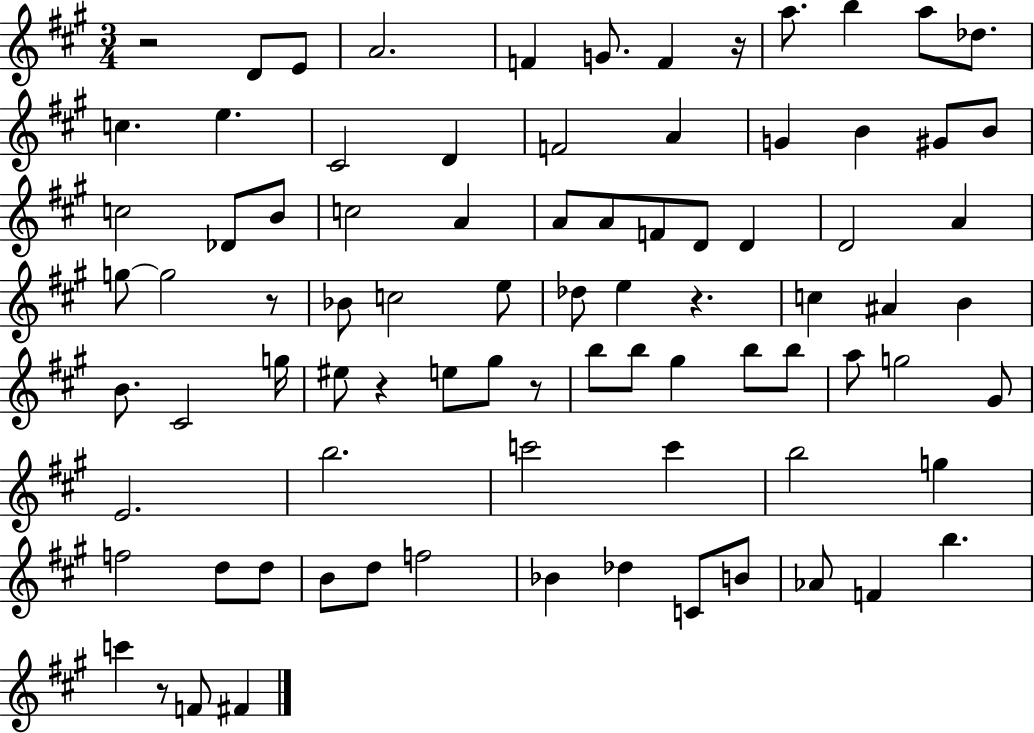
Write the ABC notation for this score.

X:1
T:
M:3/4
L:1/8
K:A
z4 D E | A6 | =F2 =G3/2 =F2 z/2 | a3/2 b2 a _d3/2 |
=c3 e3 | C4 D2 | =F4 A2 | =G2 B2 ^G B |
=c4 _D B | =c4 A2 | A A =F D D2 | D4 A2 |
=g- =g4 z | _B =c4 e | _d e2 z3 | =c2 ^A2 B2 |
B3/2 C4 =g/2 | ^e z2 =e g z | b b g2 b b | a =g4 ^G |
E6 | b6 | =c'4 =c'2 | b4 =g2 |
=f4 d d | B d =f4 | _B2 _d2 =C =B | _A =F2 b3 |
=c'2 z =F ^F2 |]